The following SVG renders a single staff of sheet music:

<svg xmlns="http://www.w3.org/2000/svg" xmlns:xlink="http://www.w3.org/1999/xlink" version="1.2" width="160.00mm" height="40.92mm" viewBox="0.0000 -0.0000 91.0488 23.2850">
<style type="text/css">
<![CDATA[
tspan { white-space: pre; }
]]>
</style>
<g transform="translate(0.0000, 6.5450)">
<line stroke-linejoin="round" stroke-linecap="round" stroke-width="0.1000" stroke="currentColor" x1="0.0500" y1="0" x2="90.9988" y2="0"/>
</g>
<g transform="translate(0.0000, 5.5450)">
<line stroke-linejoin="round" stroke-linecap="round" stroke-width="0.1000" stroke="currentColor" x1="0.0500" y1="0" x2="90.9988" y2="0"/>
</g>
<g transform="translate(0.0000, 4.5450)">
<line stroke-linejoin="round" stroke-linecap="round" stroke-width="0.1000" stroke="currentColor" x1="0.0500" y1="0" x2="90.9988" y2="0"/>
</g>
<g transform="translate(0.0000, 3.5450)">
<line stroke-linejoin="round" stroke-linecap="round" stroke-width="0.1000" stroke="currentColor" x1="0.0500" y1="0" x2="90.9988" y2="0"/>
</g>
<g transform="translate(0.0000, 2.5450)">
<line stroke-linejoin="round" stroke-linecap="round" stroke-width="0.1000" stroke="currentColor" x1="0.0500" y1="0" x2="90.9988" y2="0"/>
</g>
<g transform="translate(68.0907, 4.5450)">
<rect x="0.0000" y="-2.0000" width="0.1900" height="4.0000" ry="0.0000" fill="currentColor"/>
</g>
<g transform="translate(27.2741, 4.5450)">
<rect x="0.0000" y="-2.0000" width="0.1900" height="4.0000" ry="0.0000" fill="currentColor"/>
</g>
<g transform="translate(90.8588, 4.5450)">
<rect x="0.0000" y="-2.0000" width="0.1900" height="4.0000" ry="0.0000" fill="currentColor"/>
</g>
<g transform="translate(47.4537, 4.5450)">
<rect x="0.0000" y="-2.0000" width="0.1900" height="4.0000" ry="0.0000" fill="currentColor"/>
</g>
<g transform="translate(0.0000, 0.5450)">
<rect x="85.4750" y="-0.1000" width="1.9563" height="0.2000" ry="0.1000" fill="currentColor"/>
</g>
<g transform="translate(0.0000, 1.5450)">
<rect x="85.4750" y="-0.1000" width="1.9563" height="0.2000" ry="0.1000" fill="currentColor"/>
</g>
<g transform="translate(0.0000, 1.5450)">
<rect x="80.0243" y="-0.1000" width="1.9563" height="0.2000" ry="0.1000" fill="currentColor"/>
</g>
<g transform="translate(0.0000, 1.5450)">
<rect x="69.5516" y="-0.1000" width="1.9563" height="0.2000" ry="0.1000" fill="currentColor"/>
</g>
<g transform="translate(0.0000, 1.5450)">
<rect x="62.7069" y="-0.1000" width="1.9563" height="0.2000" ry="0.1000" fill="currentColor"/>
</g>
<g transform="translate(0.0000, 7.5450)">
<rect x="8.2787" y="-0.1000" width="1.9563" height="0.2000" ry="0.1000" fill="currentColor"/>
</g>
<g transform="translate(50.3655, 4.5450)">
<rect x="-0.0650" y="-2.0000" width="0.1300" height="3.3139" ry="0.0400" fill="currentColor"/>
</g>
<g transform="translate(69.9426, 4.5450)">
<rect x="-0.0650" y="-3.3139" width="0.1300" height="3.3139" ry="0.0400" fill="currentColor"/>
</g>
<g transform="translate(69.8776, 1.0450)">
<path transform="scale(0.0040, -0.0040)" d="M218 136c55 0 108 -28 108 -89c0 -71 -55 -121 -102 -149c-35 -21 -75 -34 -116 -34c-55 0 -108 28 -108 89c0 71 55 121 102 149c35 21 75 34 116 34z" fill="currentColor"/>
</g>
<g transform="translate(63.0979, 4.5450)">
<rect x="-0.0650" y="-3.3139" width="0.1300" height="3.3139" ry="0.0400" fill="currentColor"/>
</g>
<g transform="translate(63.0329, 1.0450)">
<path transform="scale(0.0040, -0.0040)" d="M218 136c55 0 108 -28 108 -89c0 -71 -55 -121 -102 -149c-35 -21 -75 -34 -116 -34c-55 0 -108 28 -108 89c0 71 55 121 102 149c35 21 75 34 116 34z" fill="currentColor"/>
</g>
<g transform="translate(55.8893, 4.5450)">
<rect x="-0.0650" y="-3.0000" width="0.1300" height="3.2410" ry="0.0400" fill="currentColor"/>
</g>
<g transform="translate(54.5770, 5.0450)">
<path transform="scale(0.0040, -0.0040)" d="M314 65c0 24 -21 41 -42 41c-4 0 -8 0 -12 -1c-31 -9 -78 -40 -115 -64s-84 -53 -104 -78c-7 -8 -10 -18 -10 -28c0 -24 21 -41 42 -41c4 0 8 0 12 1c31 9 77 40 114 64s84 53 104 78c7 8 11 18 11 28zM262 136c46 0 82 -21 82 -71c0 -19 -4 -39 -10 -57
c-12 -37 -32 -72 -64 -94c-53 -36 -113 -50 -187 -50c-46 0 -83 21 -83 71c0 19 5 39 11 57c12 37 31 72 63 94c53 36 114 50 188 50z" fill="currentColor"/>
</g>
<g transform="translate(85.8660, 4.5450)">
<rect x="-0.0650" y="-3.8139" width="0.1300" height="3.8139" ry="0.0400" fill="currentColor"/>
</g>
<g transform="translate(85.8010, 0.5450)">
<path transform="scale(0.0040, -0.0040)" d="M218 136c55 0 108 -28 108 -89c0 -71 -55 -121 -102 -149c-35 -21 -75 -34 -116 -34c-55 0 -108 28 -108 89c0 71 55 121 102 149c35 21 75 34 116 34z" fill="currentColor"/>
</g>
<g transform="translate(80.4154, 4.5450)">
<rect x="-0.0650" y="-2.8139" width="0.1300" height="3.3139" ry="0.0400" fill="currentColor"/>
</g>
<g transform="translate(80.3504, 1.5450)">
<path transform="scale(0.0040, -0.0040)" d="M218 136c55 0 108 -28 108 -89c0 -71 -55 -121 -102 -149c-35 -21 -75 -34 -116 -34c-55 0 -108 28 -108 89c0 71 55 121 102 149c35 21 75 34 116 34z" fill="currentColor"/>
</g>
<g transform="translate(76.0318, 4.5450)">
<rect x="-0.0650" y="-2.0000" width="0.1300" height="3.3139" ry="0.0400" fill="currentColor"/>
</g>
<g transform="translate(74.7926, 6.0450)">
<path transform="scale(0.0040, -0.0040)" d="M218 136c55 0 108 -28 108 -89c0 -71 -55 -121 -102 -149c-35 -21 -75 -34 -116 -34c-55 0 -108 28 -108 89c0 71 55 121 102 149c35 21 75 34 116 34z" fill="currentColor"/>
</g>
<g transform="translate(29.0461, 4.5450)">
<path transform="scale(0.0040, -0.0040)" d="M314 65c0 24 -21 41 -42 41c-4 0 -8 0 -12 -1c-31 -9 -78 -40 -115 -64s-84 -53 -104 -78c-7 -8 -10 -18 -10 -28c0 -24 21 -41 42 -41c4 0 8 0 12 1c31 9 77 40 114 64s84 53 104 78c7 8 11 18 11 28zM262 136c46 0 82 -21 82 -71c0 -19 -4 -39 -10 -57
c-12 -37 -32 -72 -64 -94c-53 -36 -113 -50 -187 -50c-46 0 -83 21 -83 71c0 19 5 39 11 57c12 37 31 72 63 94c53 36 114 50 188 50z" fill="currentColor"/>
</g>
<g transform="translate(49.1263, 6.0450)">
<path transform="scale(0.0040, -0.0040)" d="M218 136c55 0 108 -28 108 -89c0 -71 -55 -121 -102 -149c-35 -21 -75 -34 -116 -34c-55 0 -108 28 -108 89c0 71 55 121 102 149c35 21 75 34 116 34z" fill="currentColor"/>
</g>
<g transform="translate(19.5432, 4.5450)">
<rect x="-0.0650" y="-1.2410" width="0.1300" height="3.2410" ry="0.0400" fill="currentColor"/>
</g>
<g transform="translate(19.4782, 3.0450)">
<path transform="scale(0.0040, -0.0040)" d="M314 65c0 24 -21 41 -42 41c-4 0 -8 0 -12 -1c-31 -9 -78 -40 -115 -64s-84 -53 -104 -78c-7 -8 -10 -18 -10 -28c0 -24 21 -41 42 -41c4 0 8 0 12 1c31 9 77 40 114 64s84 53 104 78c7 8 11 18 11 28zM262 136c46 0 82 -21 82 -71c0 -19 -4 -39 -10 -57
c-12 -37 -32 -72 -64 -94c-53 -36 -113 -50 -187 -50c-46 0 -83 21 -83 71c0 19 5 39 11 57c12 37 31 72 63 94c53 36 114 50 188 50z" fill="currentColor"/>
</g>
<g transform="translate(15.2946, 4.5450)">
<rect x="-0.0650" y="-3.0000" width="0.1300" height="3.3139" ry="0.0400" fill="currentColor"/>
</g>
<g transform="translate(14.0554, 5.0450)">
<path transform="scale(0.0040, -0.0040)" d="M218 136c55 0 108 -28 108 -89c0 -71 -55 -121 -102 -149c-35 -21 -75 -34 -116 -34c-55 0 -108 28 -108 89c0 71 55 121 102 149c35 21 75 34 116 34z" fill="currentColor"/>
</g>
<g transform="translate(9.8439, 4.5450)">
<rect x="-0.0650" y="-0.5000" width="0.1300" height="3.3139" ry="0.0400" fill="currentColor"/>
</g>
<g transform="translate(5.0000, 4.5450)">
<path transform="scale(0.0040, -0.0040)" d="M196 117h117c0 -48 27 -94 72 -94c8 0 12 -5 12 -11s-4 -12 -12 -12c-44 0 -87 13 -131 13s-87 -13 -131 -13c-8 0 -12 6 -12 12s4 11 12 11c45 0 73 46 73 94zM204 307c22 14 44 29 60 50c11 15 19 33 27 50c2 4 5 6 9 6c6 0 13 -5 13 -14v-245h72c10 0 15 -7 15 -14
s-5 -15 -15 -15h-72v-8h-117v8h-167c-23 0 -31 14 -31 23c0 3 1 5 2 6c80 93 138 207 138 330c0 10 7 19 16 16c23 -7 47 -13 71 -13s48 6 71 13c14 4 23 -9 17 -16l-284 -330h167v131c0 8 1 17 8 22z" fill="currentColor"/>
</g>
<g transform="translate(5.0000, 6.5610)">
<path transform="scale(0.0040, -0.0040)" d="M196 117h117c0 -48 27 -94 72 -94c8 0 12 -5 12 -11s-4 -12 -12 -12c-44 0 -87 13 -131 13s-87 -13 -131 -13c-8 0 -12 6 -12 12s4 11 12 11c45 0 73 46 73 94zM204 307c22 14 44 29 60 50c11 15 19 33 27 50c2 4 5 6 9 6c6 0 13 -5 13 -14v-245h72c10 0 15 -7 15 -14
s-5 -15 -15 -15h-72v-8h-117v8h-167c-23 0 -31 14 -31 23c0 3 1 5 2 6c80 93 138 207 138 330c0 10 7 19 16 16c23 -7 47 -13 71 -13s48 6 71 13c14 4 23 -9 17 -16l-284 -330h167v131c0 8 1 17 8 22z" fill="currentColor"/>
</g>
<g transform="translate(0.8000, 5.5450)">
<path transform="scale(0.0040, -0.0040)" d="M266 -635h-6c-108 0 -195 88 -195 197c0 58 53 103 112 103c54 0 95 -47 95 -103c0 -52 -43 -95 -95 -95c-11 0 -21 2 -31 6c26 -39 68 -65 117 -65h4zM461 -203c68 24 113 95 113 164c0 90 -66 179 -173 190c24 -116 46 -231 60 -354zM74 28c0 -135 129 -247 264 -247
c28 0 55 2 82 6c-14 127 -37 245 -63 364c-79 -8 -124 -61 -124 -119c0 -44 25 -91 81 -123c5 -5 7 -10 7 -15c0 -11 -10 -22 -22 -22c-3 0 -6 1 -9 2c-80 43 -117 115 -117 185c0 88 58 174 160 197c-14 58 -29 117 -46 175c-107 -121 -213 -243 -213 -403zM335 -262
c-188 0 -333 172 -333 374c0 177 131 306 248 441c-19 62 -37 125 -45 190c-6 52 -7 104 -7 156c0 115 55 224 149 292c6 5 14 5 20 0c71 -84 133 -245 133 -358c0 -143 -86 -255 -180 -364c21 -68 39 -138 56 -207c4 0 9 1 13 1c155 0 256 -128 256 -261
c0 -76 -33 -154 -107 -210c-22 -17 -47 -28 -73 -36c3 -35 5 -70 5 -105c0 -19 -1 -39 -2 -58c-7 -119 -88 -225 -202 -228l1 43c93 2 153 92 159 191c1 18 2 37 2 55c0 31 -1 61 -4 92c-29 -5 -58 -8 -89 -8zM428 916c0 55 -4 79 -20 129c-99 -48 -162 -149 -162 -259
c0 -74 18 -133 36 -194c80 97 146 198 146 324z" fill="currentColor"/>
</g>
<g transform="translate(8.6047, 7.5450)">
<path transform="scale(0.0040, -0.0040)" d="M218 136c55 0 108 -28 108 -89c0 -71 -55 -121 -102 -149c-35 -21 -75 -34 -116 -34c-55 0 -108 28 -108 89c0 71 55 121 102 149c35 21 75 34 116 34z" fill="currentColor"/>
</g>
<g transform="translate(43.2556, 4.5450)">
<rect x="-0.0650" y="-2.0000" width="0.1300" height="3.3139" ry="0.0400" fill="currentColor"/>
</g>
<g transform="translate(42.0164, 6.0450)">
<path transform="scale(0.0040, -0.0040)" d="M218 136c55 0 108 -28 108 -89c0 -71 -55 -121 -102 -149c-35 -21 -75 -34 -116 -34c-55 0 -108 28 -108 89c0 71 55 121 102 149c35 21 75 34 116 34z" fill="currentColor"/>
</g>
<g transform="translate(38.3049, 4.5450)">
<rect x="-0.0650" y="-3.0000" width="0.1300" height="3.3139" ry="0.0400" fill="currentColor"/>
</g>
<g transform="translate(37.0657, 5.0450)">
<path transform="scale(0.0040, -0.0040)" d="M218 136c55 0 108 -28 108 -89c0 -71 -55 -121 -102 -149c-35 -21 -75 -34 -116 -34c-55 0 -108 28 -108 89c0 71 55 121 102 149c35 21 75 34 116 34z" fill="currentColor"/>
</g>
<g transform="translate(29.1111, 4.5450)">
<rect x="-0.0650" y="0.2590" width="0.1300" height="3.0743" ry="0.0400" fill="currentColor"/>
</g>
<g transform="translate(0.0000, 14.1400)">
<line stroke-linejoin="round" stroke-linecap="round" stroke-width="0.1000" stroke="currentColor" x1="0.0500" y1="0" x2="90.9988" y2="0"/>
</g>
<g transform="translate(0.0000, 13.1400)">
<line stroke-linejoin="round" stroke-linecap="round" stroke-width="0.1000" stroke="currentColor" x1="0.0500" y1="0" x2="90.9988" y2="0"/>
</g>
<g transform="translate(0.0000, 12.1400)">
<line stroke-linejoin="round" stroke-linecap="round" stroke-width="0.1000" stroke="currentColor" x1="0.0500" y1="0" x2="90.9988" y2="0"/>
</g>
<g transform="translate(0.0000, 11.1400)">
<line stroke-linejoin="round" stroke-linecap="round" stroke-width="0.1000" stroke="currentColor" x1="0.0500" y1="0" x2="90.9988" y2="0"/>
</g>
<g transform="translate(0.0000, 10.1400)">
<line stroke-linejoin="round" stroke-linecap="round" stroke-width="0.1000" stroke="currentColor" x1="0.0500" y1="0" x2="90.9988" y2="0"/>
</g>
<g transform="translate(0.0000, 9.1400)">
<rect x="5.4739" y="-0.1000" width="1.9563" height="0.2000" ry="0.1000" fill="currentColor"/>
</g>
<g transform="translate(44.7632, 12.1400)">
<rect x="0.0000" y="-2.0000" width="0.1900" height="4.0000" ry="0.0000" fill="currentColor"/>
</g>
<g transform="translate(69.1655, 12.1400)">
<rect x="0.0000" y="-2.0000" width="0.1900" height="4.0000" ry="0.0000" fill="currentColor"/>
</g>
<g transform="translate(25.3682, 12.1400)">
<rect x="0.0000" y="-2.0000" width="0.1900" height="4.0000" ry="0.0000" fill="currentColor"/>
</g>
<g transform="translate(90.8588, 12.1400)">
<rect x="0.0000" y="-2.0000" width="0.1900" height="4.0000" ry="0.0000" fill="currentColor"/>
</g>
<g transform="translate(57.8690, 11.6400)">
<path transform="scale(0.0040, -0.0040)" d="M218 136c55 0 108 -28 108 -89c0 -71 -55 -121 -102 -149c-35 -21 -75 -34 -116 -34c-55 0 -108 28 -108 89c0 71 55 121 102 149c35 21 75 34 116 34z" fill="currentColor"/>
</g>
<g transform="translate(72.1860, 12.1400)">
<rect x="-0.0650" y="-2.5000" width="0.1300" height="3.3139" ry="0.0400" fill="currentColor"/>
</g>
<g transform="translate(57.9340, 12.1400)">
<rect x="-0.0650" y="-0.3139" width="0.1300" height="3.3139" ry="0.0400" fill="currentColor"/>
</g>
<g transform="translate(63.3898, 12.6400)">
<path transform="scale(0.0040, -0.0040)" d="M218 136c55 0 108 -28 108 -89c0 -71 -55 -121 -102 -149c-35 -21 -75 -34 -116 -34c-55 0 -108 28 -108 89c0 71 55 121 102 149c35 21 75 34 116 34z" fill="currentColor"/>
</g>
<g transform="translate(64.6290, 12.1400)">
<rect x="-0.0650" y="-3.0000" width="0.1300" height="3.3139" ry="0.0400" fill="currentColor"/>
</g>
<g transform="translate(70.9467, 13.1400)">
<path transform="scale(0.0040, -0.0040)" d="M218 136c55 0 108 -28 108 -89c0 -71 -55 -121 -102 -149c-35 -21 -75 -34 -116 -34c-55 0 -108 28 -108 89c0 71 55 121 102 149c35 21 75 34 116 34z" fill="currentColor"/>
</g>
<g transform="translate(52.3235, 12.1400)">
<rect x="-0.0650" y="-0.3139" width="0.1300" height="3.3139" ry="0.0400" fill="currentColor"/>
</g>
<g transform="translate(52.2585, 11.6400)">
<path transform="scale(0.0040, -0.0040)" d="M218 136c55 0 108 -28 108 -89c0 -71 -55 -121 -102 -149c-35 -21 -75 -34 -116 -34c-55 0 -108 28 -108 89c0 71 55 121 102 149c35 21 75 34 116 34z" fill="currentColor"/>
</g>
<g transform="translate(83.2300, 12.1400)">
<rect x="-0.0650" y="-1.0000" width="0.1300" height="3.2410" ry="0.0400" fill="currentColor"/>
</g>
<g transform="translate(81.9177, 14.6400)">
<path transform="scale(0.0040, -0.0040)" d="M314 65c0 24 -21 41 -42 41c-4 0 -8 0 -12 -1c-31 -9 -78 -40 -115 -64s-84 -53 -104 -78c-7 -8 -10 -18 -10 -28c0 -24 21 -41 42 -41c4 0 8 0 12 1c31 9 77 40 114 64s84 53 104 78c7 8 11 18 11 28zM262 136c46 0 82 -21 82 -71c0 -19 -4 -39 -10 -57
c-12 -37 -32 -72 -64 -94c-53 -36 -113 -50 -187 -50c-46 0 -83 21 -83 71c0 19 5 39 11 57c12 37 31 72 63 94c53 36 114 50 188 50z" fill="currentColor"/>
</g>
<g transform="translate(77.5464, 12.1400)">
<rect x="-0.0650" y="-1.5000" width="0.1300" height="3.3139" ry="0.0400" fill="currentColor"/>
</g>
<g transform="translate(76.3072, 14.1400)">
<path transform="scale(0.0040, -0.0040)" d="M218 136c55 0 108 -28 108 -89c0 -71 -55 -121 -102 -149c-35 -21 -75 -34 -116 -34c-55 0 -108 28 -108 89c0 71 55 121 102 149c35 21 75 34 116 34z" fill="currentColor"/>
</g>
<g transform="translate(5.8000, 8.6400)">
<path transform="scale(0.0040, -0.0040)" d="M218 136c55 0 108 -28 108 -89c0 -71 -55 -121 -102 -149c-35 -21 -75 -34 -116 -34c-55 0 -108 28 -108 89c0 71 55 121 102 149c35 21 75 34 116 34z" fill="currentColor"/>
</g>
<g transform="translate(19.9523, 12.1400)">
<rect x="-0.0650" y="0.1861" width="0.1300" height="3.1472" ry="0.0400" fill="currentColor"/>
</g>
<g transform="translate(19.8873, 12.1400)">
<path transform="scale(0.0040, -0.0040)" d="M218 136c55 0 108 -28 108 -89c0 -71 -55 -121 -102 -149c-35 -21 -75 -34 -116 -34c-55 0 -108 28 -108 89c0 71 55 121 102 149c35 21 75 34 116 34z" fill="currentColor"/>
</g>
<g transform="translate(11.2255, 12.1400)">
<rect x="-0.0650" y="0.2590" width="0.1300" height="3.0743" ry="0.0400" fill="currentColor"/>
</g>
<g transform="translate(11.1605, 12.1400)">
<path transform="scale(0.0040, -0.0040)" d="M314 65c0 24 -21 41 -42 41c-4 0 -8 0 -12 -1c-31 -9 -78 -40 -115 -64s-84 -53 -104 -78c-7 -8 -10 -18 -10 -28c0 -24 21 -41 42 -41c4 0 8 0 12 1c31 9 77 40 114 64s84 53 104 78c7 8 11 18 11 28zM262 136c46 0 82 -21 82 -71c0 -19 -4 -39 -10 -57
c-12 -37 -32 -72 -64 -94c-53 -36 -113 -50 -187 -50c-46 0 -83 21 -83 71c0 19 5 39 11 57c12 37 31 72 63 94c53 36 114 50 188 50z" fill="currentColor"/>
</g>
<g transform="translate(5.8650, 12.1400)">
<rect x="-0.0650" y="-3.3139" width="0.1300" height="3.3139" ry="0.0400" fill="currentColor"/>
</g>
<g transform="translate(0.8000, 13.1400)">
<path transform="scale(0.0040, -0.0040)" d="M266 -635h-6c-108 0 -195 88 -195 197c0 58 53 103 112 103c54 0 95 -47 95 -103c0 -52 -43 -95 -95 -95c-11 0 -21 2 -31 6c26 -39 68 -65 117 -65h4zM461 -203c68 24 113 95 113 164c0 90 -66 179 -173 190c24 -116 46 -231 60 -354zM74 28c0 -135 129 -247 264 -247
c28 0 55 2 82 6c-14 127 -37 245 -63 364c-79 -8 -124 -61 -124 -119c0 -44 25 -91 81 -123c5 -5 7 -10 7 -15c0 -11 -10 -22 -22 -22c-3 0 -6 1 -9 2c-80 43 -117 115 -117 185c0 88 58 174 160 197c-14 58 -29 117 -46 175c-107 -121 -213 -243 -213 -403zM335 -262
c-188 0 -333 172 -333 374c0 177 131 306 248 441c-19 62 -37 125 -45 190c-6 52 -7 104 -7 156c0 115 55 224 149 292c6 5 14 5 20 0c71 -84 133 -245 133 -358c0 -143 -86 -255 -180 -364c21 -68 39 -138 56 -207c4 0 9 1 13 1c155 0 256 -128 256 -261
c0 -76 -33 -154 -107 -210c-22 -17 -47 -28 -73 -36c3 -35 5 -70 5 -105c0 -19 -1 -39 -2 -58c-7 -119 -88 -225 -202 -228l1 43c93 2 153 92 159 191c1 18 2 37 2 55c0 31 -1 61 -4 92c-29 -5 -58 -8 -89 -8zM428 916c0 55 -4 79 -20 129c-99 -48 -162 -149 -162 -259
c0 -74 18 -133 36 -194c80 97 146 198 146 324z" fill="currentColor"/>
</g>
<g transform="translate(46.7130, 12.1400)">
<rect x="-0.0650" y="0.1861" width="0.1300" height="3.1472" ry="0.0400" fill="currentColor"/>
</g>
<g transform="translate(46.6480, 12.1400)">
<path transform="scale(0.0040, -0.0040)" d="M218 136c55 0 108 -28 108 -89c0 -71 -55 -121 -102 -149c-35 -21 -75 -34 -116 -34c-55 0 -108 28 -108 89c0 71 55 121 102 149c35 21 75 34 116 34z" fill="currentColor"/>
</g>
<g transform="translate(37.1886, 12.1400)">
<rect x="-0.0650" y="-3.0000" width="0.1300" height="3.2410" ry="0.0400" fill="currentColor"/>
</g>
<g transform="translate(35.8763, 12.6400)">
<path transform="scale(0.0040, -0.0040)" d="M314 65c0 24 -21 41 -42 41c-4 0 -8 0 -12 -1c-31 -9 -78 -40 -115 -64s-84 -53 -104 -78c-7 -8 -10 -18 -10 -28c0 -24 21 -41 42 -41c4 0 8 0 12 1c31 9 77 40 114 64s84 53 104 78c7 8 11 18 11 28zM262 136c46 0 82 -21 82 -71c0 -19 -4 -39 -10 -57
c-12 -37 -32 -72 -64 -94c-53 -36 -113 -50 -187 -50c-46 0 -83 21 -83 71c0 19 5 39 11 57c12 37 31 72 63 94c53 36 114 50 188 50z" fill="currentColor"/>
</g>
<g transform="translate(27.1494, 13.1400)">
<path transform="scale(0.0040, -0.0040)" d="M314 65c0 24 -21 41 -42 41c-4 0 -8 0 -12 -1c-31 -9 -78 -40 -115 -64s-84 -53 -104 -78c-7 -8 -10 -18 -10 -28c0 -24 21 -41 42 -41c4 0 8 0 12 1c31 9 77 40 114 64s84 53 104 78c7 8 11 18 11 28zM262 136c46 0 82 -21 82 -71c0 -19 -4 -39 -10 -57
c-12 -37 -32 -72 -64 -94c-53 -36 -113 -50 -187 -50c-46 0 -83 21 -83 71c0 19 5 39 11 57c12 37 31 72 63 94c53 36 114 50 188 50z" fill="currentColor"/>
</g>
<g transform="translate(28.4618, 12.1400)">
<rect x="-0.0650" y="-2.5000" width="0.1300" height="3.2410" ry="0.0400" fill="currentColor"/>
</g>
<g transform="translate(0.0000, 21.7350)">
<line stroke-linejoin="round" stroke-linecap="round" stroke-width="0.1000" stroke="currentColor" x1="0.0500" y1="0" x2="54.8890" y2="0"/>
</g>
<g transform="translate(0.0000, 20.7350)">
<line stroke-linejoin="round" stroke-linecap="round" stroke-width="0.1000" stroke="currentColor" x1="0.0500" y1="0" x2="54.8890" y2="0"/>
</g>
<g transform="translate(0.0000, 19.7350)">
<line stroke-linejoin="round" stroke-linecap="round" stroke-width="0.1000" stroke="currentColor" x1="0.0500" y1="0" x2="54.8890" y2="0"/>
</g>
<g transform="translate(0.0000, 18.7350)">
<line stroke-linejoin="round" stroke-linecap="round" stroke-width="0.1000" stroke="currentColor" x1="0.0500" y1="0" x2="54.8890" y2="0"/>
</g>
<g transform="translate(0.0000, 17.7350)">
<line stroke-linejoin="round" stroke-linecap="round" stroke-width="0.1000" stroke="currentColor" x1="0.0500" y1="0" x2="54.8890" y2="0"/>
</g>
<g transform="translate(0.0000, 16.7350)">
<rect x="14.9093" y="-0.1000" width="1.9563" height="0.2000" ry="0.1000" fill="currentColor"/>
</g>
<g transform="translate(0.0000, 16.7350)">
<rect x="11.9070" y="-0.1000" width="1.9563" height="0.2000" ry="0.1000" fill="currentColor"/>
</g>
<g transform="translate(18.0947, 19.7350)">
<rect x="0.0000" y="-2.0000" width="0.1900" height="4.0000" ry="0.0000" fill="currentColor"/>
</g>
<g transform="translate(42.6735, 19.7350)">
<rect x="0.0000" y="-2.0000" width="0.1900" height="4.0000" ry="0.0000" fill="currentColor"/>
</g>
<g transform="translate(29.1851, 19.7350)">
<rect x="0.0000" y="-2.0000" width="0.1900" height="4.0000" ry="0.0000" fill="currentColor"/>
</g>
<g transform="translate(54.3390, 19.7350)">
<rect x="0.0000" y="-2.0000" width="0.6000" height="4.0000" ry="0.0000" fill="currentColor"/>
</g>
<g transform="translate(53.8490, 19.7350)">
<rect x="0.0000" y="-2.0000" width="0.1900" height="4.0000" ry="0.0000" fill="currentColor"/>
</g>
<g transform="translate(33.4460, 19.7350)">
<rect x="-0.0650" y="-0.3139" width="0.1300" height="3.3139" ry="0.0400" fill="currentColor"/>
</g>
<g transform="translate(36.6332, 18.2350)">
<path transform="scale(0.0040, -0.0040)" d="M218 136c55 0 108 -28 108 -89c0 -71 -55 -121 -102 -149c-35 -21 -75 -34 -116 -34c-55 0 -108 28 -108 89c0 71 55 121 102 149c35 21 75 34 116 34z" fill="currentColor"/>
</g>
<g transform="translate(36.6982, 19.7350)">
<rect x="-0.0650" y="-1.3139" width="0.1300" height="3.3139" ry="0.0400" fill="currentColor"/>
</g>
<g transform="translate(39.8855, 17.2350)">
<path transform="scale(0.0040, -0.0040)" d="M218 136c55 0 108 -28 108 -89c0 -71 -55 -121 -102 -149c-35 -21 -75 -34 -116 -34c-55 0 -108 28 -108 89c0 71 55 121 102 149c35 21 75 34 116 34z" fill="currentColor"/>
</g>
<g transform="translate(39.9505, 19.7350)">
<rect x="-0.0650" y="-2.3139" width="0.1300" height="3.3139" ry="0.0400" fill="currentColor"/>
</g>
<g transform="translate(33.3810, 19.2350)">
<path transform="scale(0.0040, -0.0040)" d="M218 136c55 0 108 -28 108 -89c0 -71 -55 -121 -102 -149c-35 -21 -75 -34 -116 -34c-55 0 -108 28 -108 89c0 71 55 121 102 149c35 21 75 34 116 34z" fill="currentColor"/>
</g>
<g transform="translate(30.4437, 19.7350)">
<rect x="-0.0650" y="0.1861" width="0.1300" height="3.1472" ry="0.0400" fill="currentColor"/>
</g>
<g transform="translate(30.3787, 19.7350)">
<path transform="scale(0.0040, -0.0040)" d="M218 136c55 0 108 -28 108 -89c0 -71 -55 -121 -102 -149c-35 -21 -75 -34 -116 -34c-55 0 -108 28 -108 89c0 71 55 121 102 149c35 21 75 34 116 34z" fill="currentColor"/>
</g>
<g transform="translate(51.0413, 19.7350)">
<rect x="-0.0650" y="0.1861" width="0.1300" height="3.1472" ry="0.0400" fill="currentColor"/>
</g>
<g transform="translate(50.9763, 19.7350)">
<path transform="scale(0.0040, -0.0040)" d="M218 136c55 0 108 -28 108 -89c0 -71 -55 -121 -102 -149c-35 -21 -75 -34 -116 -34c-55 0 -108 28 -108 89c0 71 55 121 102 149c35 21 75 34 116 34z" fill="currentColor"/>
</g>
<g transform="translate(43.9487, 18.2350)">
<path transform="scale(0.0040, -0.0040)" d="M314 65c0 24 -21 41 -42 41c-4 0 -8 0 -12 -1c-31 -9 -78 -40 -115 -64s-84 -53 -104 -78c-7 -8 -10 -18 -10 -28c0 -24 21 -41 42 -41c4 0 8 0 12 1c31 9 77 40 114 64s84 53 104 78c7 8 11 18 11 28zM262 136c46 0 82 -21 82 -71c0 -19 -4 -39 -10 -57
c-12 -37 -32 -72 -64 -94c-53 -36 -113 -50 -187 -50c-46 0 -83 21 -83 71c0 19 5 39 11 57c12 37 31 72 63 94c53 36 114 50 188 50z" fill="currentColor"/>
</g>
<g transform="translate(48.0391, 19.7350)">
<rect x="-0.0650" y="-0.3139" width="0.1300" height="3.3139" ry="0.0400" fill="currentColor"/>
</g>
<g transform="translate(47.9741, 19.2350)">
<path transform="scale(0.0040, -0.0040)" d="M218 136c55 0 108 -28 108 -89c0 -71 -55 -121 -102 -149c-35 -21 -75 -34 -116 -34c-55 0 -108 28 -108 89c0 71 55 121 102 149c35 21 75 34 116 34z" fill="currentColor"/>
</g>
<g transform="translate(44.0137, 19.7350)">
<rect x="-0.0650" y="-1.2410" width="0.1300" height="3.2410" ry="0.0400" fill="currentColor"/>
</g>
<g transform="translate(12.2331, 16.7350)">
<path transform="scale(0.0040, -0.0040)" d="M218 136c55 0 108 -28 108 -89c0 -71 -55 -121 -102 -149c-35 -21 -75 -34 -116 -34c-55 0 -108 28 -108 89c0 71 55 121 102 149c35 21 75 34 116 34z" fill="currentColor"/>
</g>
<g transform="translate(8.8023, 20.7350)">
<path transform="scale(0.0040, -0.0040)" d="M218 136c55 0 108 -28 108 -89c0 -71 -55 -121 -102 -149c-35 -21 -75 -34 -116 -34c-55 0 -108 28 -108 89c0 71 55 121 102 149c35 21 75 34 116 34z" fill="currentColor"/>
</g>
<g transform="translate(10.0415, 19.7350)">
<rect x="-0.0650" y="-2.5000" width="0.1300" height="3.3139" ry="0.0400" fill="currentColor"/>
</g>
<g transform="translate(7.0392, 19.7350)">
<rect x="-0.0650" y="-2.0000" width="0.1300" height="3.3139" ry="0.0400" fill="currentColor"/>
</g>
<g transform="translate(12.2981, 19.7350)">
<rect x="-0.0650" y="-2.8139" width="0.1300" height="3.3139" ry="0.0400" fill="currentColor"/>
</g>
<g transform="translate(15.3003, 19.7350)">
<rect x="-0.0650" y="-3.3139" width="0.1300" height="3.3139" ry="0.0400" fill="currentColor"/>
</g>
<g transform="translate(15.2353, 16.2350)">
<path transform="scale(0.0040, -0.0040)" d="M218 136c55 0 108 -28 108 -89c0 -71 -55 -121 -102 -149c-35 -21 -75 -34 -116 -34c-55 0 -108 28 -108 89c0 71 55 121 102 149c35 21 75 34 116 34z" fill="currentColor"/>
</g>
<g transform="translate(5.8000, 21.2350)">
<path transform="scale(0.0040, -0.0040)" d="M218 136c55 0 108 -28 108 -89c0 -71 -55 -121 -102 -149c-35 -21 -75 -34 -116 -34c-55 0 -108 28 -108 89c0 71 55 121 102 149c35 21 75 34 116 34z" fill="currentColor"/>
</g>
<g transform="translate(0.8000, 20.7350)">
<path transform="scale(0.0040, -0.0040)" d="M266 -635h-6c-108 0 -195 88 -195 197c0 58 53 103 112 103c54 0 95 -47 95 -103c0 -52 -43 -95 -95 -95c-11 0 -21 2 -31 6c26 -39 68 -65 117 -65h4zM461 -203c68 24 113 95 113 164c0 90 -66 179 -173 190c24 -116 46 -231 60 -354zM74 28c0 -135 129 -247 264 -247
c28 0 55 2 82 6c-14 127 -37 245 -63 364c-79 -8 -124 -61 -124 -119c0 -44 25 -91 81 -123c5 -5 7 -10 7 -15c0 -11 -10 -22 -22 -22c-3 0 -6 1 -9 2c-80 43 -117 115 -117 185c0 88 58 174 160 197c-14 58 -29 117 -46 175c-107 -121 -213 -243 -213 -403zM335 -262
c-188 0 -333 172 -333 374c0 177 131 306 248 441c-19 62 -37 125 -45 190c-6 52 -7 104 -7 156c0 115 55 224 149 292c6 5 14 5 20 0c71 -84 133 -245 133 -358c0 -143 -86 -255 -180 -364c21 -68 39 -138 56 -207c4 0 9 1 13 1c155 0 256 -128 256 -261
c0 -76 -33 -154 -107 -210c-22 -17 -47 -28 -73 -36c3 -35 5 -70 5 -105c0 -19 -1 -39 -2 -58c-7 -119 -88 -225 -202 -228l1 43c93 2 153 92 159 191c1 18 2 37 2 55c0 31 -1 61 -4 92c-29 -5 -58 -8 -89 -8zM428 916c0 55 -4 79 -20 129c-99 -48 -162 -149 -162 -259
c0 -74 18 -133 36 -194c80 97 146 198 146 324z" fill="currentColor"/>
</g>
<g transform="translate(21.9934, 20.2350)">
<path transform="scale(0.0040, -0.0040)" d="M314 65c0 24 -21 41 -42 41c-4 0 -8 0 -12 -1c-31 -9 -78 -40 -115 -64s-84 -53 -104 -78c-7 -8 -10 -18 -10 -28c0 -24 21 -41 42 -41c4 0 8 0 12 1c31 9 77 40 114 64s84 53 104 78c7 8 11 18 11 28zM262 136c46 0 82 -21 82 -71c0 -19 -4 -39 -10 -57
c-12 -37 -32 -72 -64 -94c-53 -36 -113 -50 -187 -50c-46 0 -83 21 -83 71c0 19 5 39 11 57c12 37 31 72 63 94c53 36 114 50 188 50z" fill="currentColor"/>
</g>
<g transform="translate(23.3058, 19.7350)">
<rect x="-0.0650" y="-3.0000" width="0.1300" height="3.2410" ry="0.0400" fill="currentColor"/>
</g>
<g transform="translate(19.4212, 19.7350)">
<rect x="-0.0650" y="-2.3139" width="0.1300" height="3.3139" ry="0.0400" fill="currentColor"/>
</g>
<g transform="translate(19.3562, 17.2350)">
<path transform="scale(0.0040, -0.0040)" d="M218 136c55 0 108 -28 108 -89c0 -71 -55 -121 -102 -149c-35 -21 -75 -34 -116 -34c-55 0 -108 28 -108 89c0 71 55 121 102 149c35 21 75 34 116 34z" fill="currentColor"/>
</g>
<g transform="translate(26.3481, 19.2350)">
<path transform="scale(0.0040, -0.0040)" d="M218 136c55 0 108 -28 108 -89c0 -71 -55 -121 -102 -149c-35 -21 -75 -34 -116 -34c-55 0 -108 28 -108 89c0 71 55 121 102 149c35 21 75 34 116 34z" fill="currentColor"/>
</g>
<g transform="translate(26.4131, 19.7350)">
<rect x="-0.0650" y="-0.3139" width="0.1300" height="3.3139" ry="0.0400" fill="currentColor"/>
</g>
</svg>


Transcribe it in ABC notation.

X:1
T:
M:4/4
L:1/8
K:C
C2 A2 e4 | B4 A2 F2 | F2 A4 b2 | b2 F2 a2 c'2 |
b2 B4 B2 | G4 A4 | B2 c2 c2 A2 | G2 E2 D4 |
F2 G2 a2 b2 | g2 A4 c2 | B2 c2 e2 g2 | e4 c2 B2 |]